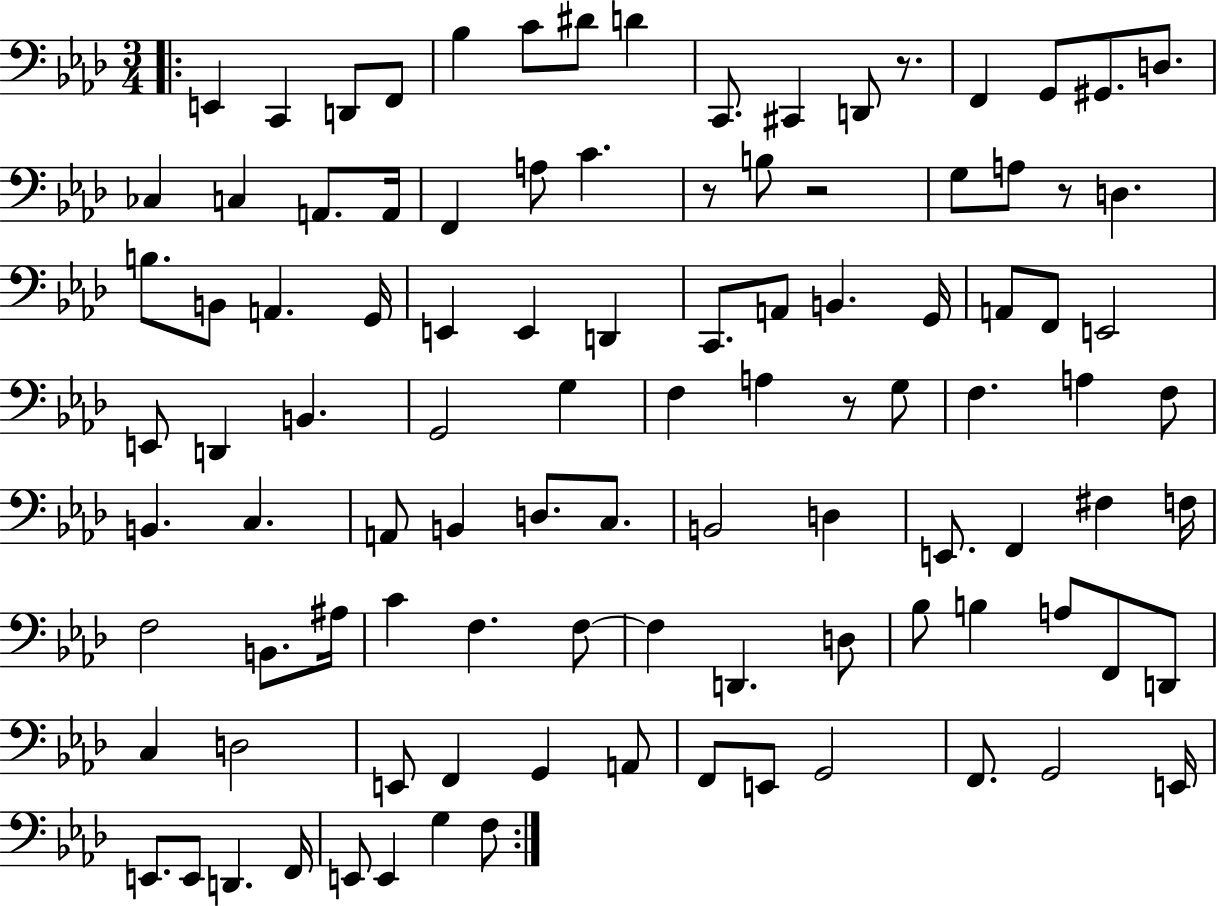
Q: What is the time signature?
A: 3/4